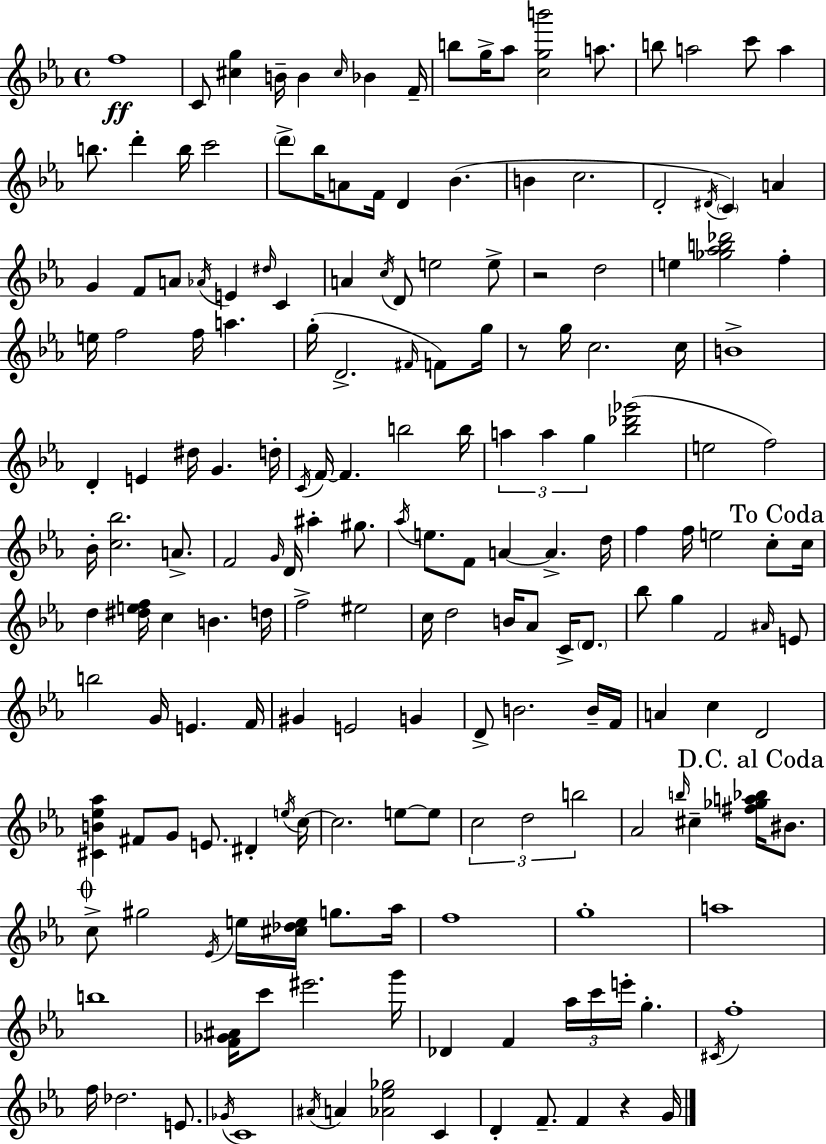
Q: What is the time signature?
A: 4/4